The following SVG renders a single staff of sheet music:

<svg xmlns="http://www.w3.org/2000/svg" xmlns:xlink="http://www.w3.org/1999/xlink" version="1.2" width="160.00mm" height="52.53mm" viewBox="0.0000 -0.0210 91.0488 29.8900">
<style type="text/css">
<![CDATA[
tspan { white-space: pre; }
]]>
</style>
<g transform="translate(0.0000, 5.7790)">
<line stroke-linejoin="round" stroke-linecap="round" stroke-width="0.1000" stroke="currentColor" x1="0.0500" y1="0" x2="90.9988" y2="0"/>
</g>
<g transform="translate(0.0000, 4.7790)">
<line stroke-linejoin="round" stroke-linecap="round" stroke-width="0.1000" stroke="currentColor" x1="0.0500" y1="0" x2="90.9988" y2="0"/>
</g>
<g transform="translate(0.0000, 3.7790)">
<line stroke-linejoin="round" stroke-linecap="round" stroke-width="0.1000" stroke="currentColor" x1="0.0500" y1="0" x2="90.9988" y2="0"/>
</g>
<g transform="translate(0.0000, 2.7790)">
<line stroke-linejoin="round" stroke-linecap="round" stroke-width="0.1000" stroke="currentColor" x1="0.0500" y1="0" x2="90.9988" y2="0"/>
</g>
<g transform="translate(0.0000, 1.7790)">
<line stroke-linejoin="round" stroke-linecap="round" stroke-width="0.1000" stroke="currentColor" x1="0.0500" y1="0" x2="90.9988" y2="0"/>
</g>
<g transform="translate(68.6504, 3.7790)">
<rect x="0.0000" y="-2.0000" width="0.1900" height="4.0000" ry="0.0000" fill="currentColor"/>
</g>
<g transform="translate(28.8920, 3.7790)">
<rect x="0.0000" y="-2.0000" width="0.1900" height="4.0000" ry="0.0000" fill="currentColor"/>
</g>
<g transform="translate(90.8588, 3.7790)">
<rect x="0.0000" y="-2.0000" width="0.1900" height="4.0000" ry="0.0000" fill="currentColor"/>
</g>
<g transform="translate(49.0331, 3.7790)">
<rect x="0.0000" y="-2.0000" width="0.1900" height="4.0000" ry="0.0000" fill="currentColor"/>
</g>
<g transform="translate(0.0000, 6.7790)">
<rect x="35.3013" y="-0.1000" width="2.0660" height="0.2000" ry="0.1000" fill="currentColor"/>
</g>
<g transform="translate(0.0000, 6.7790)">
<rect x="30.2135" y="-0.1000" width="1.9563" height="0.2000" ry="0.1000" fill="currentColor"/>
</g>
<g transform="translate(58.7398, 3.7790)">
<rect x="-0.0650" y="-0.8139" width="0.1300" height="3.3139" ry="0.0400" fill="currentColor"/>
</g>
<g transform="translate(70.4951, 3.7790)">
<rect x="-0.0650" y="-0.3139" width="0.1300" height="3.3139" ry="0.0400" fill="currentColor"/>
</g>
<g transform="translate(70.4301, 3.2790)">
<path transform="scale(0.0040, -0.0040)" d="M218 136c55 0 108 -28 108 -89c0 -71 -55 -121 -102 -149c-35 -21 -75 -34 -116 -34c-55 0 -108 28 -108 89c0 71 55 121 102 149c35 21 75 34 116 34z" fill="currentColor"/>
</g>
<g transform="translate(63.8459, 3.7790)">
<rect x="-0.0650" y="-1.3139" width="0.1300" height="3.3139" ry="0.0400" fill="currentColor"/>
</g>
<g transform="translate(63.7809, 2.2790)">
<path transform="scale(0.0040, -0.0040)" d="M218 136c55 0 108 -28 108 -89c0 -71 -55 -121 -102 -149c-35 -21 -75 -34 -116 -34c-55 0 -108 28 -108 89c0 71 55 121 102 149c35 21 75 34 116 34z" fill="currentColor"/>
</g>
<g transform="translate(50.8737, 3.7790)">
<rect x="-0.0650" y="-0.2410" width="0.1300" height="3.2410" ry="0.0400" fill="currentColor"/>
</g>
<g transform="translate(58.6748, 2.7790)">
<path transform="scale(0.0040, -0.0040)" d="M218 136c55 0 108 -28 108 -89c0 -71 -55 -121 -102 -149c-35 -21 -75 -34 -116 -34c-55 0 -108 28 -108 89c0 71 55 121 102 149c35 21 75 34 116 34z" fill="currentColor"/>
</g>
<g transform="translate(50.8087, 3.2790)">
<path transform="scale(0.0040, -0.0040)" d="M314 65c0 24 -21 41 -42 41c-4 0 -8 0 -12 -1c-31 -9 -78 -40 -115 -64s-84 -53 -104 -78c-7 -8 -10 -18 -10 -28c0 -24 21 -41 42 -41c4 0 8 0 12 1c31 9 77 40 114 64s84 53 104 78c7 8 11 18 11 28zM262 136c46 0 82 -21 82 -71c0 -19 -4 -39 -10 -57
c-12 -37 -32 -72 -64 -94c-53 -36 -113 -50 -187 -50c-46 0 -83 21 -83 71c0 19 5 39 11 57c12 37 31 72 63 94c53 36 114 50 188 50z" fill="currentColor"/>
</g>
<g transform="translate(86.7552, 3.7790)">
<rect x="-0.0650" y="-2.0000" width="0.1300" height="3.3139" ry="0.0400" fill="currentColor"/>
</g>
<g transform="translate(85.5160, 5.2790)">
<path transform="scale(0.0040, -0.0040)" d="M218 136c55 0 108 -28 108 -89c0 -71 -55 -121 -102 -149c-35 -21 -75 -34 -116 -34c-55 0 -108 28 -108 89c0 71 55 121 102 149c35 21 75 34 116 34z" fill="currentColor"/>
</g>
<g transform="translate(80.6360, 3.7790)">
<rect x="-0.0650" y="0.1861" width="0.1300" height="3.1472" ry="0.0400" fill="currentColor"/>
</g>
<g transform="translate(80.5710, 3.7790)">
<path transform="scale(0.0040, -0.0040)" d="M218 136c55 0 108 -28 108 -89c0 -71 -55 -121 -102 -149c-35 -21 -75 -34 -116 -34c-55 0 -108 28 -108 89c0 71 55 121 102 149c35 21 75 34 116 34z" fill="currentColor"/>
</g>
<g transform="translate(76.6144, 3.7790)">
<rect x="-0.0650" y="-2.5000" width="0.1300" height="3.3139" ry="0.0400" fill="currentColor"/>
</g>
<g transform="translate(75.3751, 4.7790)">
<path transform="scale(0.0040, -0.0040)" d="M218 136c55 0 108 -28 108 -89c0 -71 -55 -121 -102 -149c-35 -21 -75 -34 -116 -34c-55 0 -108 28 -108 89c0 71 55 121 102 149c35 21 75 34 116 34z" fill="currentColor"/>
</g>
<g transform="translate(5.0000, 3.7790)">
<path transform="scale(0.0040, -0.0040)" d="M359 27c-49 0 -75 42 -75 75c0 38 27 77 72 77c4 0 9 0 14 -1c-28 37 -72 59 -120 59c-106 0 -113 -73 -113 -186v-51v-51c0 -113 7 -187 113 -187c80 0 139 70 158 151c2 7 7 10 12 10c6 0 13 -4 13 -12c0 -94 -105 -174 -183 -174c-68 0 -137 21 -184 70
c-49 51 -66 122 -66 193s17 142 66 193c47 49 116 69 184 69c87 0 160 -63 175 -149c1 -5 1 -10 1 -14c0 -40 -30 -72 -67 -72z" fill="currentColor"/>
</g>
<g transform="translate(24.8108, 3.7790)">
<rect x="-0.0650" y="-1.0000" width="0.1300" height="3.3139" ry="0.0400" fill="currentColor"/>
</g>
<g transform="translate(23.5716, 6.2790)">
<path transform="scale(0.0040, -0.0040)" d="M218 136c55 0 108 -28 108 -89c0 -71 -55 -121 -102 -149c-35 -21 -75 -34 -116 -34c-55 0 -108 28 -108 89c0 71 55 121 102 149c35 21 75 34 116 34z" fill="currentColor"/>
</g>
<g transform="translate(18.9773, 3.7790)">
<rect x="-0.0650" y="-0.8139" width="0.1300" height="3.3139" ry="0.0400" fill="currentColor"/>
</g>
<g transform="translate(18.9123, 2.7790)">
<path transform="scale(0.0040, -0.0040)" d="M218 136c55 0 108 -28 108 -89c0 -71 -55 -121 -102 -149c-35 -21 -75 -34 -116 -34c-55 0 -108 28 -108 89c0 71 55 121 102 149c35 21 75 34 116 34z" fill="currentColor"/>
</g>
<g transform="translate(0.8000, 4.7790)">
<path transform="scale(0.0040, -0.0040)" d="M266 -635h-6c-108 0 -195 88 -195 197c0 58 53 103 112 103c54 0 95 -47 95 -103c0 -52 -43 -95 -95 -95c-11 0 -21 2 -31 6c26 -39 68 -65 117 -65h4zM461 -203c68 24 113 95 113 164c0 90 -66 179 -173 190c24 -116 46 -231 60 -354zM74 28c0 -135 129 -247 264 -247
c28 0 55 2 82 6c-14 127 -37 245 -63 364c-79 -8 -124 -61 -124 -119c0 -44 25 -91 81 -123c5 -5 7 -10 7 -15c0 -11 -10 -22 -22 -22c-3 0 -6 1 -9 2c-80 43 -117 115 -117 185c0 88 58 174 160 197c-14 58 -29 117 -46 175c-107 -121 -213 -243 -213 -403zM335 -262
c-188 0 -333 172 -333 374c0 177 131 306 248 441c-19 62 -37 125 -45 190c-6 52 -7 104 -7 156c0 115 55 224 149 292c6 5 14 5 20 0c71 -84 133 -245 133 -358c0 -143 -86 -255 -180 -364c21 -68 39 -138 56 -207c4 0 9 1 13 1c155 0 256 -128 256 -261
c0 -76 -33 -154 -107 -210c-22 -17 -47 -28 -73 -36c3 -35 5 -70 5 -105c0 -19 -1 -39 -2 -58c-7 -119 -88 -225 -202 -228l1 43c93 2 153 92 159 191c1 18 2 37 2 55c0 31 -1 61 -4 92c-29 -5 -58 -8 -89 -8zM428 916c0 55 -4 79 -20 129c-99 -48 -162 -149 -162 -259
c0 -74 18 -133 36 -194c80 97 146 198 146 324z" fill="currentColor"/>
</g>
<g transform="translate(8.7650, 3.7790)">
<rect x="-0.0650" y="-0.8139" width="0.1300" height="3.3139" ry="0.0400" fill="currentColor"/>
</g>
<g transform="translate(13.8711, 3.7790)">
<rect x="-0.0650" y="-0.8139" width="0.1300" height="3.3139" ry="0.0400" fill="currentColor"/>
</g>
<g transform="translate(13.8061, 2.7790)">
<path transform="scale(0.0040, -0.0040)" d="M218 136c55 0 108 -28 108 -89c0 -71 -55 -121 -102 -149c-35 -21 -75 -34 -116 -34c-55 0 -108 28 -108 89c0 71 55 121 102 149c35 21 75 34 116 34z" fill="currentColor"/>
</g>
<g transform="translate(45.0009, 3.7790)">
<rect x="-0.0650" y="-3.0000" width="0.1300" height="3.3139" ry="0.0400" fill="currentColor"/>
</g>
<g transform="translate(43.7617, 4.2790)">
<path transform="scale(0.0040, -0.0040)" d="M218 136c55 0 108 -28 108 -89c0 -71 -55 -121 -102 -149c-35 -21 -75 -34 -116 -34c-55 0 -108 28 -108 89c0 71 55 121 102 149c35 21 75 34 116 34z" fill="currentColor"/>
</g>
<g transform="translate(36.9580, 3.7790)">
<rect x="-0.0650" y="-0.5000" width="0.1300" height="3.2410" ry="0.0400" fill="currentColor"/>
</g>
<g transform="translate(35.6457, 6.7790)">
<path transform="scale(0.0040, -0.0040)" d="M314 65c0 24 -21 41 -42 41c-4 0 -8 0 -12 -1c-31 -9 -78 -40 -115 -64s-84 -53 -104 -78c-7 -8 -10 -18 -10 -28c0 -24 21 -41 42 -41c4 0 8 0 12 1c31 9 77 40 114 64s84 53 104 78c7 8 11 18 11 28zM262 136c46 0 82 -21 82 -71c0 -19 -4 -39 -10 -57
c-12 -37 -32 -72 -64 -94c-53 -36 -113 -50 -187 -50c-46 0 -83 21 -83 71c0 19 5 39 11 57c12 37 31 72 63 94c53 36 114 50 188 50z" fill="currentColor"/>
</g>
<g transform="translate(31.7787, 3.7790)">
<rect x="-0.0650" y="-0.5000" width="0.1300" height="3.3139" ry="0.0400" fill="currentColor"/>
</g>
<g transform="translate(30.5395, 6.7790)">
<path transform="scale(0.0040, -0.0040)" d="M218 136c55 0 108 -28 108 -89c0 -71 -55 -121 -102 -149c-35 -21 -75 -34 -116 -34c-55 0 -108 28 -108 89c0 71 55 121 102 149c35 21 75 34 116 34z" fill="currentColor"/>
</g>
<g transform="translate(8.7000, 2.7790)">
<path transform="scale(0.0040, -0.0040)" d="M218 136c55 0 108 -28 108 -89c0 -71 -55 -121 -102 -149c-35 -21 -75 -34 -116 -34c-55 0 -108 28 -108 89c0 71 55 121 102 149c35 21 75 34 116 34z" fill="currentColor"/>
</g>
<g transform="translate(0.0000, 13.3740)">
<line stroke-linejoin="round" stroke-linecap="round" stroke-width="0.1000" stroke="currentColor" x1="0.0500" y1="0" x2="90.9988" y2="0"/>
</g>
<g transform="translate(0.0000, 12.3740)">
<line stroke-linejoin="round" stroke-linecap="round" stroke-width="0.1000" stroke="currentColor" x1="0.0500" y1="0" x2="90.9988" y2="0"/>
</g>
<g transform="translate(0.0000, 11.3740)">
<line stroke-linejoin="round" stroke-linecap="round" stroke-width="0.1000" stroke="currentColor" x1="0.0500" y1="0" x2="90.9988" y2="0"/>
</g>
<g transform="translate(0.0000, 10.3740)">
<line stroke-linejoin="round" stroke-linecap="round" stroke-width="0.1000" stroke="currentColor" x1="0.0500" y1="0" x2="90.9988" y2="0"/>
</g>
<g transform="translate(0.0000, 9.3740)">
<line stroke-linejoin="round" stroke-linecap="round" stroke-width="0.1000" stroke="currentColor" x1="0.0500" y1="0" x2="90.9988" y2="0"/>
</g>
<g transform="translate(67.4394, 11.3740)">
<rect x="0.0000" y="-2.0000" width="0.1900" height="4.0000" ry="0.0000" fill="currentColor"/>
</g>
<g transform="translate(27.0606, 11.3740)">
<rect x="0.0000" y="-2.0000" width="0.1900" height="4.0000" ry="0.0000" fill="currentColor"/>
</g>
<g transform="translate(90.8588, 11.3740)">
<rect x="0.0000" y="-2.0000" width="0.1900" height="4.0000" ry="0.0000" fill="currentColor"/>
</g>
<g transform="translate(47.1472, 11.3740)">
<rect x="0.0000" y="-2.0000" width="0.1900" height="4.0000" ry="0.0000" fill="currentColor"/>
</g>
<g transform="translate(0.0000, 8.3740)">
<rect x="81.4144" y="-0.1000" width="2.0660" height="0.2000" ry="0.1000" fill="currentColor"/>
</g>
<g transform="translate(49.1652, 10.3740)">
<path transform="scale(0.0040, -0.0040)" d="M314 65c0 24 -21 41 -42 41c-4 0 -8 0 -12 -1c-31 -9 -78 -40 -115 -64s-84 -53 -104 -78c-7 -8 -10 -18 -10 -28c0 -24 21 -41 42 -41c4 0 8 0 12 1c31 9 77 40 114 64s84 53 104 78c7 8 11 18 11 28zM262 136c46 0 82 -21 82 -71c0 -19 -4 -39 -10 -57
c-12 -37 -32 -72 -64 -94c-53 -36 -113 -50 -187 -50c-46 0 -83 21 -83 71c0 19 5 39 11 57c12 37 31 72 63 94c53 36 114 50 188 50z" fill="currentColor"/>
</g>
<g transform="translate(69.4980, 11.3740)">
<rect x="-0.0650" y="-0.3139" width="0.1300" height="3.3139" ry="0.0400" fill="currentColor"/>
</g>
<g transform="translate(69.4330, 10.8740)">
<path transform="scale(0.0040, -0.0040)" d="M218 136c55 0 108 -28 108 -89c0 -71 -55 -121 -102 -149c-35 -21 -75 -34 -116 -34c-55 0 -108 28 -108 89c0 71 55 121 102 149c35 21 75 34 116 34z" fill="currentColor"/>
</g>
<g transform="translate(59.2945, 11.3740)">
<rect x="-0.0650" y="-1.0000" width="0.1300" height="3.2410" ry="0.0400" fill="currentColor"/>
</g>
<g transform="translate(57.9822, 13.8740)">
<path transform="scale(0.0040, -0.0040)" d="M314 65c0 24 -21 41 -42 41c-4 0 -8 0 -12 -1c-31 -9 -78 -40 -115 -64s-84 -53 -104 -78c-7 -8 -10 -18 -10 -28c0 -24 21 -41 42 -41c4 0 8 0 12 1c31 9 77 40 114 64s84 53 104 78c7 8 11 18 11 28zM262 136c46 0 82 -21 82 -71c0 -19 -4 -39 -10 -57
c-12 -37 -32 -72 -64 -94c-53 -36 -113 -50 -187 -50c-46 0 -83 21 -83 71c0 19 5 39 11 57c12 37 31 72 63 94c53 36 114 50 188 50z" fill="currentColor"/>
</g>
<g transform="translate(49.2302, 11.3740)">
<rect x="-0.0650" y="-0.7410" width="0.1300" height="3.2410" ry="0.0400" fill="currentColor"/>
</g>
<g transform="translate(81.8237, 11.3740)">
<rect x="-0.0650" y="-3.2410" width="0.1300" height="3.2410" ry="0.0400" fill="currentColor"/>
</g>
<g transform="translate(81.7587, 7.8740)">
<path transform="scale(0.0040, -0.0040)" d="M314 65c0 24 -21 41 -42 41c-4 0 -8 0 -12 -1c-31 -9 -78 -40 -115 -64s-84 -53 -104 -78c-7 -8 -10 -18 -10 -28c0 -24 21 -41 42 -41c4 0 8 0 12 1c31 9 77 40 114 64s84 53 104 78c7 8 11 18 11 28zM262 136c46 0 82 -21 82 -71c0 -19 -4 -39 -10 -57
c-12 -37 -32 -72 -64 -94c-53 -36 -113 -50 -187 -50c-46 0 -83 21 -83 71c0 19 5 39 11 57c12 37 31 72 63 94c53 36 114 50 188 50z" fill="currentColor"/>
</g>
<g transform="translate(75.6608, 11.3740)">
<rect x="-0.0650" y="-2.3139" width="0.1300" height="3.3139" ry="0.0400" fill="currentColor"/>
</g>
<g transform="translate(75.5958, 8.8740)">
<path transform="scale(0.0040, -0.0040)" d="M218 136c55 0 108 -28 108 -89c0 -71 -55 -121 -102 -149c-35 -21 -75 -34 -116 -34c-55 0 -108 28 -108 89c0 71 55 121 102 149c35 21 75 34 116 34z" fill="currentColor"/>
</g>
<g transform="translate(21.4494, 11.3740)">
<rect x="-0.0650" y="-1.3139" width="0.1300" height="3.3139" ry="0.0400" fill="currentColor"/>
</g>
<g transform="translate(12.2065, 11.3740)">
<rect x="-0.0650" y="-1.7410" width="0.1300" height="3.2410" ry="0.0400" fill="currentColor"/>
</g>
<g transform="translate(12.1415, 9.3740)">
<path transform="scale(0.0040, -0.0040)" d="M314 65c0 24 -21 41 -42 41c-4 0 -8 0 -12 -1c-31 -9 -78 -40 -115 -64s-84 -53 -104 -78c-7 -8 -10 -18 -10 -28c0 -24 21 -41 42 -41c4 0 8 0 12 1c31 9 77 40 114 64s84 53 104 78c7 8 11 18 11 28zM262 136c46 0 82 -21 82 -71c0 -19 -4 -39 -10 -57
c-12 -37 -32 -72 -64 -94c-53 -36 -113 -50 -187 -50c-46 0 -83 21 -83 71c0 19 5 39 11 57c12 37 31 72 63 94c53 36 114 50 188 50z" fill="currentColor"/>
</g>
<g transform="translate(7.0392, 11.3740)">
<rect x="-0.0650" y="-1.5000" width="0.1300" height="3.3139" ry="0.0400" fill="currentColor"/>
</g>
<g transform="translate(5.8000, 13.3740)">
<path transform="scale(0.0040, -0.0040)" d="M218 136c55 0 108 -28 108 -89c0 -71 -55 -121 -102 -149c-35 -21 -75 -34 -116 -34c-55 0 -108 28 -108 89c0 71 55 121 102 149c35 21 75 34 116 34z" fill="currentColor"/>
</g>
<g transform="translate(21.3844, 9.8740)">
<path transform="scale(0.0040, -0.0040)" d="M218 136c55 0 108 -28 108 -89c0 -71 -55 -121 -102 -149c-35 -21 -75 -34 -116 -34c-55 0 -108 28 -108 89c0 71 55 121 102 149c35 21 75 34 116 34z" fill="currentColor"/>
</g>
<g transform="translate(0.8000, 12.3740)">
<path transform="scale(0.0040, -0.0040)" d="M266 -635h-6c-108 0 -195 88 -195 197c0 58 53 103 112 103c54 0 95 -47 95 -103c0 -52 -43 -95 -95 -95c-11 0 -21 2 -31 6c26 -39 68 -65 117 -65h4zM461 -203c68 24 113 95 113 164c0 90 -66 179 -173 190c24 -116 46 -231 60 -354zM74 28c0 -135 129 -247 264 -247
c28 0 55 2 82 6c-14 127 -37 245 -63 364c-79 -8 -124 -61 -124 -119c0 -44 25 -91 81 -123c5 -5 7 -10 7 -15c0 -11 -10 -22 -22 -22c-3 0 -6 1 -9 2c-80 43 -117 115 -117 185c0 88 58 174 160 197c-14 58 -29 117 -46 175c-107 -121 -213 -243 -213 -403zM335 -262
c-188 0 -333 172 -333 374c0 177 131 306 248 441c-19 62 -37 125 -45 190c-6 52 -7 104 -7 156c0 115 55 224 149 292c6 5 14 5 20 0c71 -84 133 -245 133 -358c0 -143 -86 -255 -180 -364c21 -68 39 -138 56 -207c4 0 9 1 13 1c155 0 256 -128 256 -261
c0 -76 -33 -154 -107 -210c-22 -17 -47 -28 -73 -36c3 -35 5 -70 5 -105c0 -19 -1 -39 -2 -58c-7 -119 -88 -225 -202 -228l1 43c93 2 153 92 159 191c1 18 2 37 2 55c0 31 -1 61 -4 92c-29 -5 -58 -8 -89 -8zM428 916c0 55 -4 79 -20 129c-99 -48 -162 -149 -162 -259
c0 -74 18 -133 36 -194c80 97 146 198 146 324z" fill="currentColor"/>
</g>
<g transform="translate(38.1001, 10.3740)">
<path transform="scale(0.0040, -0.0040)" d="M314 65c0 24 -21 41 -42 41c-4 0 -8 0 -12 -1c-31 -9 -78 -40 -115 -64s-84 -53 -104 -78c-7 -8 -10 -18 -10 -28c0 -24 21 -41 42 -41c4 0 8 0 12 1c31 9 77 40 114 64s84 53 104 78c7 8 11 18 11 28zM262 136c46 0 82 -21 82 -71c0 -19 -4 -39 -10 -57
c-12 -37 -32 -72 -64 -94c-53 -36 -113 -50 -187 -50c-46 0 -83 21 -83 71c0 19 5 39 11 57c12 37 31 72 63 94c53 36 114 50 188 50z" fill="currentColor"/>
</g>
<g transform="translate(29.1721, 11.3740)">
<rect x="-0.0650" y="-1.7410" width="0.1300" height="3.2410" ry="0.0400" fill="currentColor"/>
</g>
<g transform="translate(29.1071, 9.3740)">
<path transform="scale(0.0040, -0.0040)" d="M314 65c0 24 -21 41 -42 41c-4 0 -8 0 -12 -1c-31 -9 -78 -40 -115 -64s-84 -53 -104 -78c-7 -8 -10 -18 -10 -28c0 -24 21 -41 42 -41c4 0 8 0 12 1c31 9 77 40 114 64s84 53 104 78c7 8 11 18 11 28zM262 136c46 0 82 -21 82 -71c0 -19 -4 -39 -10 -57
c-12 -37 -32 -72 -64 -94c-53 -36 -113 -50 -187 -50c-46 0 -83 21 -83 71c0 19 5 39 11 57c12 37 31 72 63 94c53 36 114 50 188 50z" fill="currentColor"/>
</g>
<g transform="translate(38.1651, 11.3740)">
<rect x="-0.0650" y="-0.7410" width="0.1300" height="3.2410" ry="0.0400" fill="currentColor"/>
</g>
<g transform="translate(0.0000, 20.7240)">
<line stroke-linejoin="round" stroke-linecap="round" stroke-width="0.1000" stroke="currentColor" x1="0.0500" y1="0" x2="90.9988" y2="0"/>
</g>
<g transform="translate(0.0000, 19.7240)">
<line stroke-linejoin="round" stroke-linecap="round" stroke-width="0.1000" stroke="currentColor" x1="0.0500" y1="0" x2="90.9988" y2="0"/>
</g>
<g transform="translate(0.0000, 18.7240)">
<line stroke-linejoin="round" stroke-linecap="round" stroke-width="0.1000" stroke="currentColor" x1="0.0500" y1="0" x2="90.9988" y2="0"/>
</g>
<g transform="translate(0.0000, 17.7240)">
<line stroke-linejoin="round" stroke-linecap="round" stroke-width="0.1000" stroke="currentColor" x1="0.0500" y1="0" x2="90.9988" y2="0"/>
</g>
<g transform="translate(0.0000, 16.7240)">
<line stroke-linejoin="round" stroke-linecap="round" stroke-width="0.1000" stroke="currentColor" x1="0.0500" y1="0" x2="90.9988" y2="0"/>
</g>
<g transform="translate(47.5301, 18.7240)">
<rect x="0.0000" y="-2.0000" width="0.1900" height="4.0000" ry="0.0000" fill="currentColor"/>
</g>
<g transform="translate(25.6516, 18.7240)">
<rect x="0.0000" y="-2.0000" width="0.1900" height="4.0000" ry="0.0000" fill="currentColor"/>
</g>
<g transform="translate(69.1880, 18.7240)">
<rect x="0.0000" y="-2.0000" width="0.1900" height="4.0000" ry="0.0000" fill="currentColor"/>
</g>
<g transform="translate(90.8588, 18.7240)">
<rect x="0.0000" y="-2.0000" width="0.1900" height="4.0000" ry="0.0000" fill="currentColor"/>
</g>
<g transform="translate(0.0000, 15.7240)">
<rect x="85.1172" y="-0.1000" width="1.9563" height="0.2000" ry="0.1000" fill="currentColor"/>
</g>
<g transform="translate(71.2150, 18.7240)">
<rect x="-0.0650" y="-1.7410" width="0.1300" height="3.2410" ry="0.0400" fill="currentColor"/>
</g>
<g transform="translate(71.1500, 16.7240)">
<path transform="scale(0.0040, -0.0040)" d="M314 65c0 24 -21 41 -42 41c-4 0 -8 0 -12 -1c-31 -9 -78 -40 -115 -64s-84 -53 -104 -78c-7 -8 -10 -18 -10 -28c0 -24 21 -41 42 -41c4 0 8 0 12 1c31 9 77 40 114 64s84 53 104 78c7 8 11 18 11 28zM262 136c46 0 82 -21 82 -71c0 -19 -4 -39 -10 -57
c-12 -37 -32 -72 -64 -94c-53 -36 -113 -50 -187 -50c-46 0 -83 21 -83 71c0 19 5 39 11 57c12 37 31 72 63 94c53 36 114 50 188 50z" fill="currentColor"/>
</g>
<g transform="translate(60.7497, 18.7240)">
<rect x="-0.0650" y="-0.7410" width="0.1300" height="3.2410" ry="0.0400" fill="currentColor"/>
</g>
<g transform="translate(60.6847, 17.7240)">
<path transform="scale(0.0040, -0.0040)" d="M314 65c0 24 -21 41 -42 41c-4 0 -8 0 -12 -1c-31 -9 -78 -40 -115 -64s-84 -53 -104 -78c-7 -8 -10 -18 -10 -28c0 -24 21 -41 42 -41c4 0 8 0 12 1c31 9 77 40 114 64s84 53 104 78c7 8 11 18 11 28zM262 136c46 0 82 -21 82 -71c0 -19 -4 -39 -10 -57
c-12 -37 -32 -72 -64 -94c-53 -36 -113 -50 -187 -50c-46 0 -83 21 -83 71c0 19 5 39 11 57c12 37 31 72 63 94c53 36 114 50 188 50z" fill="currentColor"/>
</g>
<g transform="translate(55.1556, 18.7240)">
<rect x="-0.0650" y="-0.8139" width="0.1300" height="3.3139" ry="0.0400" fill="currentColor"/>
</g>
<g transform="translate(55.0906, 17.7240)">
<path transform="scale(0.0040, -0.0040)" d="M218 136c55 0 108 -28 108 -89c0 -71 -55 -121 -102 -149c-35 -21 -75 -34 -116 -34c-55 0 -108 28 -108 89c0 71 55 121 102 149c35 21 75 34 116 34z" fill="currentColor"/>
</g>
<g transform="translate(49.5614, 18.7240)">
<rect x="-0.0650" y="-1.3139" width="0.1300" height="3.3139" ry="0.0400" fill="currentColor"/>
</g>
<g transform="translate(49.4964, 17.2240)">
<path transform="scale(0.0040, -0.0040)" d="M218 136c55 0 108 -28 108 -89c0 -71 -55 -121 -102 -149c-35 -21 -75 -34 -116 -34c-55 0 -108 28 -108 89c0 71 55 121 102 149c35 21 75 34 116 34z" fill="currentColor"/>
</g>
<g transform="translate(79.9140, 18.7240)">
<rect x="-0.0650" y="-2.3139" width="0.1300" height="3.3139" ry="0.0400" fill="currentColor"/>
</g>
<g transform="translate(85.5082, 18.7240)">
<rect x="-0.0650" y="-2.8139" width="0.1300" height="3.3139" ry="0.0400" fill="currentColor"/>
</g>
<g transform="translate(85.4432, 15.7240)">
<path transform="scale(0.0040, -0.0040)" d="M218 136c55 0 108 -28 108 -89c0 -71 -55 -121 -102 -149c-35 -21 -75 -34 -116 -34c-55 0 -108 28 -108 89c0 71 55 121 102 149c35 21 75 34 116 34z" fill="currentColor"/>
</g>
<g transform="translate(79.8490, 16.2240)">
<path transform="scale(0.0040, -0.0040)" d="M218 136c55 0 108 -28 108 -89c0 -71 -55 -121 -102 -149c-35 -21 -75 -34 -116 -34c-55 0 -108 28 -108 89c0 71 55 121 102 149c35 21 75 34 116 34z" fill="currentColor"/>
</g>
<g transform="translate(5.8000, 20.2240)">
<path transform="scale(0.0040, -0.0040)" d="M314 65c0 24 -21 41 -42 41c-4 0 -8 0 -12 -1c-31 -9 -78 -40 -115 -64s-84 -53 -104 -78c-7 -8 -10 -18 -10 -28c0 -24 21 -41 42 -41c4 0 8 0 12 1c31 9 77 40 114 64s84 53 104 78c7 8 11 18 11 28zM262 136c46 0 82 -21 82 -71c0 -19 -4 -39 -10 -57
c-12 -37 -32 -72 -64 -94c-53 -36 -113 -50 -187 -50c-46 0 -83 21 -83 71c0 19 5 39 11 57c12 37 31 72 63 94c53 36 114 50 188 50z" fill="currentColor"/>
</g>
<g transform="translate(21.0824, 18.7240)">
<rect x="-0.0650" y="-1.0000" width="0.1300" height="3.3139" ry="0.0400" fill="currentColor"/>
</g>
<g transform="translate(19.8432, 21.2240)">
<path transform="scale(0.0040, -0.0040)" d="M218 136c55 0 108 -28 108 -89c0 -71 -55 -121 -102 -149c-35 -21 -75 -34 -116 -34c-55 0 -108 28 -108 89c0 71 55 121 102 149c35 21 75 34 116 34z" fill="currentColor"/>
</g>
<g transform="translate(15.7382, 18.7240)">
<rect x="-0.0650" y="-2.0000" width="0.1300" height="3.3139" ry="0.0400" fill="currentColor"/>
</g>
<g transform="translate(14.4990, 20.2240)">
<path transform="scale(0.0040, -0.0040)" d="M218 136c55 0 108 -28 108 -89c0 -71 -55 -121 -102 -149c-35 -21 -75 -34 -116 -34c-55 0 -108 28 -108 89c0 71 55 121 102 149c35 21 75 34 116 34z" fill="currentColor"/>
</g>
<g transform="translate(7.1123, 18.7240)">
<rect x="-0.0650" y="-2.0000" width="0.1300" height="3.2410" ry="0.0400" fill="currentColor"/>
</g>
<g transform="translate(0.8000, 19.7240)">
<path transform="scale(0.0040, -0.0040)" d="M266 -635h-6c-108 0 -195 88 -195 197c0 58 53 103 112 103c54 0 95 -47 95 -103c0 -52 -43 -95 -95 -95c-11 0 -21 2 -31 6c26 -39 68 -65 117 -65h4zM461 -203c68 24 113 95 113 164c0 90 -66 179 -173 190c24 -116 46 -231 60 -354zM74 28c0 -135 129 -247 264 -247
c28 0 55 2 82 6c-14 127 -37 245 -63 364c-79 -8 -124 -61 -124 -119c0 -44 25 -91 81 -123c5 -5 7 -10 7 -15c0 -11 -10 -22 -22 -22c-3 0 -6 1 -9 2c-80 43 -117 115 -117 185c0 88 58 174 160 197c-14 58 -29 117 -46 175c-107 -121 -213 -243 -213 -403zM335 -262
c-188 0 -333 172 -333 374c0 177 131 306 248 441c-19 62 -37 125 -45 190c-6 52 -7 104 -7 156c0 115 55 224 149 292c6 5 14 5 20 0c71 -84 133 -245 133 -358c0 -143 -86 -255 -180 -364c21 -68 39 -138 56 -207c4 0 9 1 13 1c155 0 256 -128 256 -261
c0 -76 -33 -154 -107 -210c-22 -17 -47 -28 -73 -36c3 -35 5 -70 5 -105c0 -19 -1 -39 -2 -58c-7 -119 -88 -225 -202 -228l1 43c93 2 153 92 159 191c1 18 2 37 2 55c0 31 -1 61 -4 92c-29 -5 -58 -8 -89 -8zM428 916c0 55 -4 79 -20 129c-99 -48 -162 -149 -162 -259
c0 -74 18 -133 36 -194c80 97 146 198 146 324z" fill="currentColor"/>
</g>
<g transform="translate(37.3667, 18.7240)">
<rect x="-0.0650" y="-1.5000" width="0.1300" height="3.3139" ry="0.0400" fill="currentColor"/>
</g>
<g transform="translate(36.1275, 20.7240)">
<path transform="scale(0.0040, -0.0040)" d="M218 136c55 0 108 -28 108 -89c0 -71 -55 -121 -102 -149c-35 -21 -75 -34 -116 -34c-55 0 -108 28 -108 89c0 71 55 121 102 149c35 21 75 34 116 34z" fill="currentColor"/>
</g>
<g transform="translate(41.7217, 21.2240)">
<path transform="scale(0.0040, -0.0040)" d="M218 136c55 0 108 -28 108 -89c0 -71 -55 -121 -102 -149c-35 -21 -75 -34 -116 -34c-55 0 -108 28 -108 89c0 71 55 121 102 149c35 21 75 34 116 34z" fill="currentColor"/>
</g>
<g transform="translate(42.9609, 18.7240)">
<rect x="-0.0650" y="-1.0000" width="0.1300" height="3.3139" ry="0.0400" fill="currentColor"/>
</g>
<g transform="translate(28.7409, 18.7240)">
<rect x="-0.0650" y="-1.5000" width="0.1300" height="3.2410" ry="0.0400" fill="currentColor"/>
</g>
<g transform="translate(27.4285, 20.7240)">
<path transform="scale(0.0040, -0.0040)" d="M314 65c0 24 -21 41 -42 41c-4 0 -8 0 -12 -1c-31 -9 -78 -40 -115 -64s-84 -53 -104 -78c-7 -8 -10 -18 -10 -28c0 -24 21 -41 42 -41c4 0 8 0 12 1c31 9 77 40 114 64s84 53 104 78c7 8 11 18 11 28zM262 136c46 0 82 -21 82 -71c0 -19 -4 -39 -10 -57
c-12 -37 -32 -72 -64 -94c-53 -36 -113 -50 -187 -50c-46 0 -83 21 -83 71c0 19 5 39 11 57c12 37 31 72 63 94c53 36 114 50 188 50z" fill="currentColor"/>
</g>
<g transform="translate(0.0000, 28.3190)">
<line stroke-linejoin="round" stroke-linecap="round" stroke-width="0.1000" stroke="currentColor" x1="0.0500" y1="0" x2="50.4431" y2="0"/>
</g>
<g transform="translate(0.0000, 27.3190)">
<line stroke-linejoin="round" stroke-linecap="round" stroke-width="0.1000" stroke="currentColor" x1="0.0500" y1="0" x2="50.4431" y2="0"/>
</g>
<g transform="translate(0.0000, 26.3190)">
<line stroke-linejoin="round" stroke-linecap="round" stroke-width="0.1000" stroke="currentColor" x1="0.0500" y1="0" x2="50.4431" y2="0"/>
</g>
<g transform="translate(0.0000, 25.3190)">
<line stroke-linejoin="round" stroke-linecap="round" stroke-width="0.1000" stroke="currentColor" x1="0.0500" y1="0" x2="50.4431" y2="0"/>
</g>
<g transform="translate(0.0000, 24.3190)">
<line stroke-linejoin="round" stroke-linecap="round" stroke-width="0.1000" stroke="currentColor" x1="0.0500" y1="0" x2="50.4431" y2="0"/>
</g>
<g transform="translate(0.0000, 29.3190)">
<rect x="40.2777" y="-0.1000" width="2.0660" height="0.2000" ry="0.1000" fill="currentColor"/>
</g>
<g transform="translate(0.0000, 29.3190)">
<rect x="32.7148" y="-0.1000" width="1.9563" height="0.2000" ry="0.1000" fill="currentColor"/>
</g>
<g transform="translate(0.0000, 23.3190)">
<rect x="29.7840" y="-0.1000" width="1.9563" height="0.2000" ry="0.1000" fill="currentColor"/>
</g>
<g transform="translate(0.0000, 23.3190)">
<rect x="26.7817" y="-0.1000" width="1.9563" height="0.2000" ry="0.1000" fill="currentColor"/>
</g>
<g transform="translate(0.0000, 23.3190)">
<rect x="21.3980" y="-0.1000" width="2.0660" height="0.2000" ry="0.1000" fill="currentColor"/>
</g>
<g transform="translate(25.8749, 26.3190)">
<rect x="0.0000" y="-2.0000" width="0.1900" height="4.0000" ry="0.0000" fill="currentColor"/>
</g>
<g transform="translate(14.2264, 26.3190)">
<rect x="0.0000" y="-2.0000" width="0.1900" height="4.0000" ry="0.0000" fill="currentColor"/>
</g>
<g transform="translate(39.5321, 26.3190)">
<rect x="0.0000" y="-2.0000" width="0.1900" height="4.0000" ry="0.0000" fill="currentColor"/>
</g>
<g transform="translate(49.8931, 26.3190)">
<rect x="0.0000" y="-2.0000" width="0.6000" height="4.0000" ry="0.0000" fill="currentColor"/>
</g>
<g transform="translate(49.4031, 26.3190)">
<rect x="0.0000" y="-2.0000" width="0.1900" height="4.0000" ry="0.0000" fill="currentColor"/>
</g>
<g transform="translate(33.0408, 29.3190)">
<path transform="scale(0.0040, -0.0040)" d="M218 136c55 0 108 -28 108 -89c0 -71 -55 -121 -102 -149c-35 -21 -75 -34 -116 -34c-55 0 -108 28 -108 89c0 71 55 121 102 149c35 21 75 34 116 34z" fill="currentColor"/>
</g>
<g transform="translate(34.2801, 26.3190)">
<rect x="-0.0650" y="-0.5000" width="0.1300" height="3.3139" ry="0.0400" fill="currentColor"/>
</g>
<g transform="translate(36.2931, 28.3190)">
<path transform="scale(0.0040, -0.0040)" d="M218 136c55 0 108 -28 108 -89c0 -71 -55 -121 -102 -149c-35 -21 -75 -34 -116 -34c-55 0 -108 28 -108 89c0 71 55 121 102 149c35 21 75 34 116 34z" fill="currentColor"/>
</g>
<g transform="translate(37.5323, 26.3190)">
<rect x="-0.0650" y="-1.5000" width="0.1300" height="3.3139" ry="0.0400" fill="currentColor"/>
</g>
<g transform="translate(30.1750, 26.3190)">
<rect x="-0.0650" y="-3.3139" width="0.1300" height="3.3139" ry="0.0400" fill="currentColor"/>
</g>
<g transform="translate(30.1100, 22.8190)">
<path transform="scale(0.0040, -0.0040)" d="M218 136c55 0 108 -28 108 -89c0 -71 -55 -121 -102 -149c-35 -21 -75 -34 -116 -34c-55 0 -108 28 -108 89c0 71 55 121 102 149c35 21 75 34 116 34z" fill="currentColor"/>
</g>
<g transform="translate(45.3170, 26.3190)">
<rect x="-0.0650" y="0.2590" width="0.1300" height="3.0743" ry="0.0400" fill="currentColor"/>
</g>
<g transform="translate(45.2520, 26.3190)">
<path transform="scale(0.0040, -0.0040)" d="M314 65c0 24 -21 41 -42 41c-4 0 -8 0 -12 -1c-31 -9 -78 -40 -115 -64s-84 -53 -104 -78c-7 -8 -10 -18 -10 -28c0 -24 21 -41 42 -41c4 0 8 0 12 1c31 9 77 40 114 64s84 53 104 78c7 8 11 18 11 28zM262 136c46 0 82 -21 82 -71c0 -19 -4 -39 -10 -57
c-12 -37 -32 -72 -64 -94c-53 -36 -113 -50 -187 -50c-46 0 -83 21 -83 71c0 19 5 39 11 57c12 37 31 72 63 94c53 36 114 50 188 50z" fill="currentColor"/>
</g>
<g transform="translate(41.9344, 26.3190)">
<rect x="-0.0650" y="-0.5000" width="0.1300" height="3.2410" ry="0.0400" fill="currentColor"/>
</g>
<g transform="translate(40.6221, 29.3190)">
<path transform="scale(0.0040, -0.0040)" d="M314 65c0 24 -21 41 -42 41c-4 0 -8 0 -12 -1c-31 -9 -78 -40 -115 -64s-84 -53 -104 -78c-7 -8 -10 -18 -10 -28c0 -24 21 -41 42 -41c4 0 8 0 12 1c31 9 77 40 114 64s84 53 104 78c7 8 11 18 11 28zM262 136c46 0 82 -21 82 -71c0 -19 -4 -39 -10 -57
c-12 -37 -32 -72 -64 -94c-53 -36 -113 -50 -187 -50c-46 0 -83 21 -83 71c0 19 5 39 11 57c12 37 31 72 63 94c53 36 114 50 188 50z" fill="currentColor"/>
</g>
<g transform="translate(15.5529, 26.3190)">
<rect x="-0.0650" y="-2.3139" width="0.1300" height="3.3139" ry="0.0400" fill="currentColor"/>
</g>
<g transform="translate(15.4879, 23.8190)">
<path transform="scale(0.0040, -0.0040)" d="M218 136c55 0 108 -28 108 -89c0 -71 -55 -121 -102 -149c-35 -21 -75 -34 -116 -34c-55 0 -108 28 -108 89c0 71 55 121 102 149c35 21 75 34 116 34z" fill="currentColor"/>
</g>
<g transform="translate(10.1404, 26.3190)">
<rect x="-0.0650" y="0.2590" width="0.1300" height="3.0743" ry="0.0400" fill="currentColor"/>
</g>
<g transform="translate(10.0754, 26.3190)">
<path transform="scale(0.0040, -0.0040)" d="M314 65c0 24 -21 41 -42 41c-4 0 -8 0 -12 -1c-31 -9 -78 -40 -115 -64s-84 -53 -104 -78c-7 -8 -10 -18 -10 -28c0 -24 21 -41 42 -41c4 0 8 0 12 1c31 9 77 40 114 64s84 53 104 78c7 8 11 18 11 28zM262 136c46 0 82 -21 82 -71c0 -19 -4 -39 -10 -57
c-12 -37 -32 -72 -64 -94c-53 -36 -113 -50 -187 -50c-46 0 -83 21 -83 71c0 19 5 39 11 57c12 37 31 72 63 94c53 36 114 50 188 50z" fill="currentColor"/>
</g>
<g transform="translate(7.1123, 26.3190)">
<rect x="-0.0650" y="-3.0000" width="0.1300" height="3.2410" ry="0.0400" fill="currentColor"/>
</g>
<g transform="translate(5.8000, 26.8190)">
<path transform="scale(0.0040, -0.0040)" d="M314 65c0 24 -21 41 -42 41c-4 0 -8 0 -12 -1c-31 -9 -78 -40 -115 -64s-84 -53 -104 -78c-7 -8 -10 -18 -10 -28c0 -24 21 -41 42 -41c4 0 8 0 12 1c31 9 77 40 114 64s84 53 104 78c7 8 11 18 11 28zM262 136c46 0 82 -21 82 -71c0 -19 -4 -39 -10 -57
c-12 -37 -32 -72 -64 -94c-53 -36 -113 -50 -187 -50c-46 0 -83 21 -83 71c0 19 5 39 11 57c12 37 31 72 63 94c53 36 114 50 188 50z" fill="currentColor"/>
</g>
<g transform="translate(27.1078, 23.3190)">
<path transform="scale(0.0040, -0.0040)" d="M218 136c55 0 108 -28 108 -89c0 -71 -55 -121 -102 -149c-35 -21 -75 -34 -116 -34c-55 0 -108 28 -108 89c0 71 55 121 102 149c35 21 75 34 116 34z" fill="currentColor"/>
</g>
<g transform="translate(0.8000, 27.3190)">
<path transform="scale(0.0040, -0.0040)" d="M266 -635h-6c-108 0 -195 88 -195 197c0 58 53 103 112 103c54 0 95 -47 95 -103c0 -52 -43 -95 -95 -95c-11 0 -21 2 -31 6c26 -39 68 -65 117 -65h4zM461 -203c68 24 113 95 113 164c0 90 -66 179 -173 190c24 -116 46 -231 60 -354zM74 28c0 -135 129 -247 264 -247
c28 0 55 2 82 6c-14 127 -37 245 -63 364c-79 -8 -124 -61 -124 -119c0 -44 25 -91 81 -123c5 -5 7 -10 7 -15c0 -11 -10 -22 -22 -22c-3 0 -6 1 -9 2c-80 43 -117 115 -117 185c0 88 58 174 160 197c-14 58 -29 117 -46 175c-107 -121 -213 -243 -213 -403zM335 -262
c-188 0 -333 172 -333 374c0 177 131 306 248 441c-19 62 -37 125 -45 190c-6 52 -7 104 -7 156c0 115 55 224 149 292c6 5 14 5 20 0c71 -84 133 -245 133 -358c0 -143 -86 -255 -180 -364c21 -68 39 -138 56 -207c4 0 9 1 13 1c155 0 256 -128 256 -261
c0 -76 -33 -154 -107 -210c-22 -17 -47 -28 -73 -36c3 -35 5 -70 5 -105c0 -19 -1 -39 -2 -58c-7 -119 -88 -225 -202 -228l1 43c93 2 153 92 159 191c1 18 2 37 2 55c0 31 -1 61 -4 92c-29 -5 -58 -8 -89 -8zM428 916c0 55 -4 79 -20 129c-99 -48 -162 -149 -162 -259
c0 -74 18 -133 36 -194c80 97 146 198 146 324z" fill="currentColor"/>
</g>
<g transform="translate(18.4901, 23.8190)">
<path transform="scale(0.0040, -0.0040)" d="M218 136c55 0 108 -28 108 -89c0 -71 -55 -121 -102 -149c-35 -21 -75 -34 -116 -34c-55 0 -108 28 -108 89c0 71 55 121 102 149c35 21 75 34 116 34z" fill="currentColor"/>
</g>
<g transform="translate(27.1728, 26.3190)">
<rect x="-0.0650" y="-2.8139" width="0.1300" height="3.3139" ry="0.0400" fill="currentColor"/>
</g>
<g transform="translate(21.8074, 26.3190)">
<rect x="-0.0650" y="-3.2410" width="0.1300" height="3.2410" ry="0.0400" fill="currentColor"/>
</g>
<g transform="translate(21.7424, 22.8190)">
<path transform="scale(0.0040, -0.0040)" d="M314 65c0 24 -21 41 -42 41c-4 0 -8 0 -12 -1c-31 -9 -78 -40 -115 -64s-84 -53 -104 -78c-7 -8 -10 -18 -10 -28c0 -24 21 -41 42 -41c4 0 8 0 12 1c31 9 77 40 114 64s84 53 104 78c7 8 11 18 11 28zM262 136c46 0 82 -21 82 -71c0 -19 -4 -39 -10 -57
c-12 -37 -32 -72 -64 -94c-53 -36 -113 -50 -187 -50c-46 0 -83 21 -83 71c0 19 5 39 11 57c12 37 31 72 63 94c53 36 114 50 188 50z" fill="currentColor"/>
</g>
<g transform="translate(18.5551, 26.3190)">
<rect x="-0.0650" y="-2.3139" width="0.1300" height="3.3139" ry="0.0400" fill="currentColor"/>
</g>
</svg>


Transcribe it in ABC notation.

X:1
T:
M:C
L:1/8
K:C
d2 d2 d2 D2 | C2 C4 A2 | c4 d2 e2 | c2 G2 B2 F2 |
E2 f4 e2 | f4 d4 | d4 D4 | c2 g2 b4 |
F4 F2 D2 | E4 E2 D2 | e2 d2 d4 | f4 g2 a2 |
A4 B4 | g2 g2 b4 | a2 b2 C2 E2 | C4 B4 |]